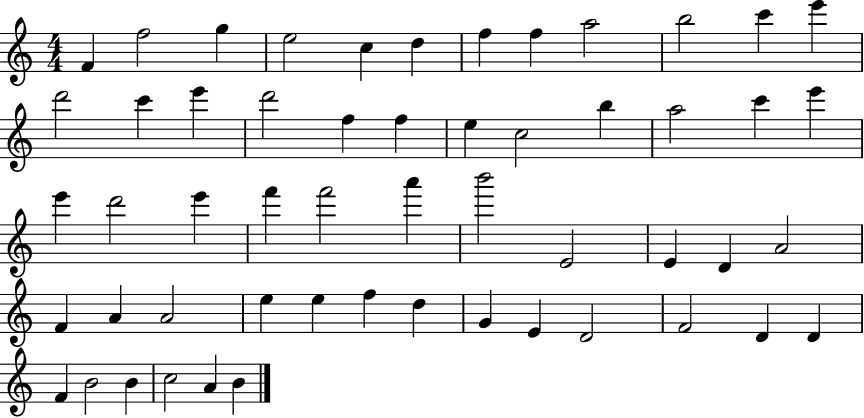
{
  \clef treble
  \numericTimeSignature
  \time 4/4
  \key c \major
  f'4 f''2 g''4 | e''2 c''4 d''4 | f''4 f''4 a''2 | b''2 c'''4 e'''4 | \break d'''2 c'''4 e'''4 | d'''2 f''4 f''4 | e''4 c''2 b''4 | a''2 c'''4 e'''4 | \break e'''4 d'''2 e'''4 | f'''4 f'''2 a'''4 | b'''2 e'2 | e'4 d'4 a'2 | \break f'4 a'4 a'2 | e''4 e''4 f''4 d''4 | g'4 e'4 d'2 | f'2 d'4 d'4 | \break f'4 b'2 b'4 | c''2 a'4 b'4 | \bar "|."
}